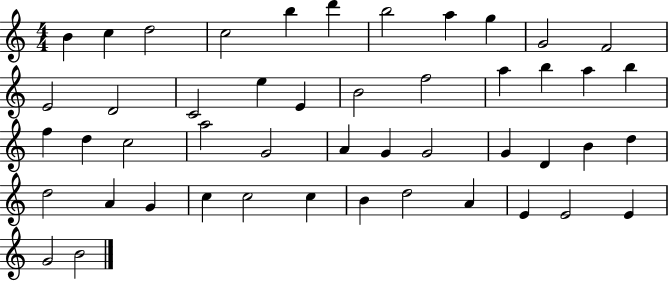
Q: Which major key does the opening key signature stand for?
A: C major